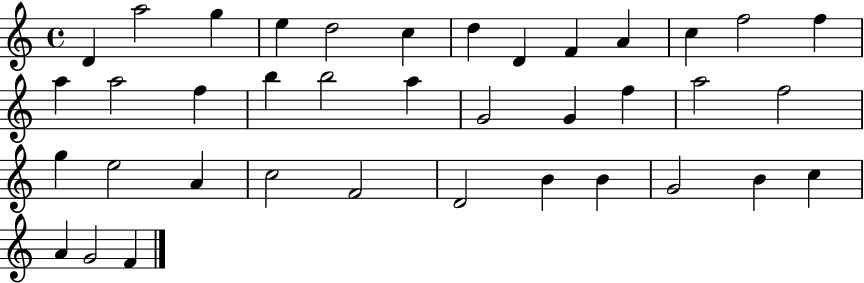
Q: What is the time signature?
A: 4/4